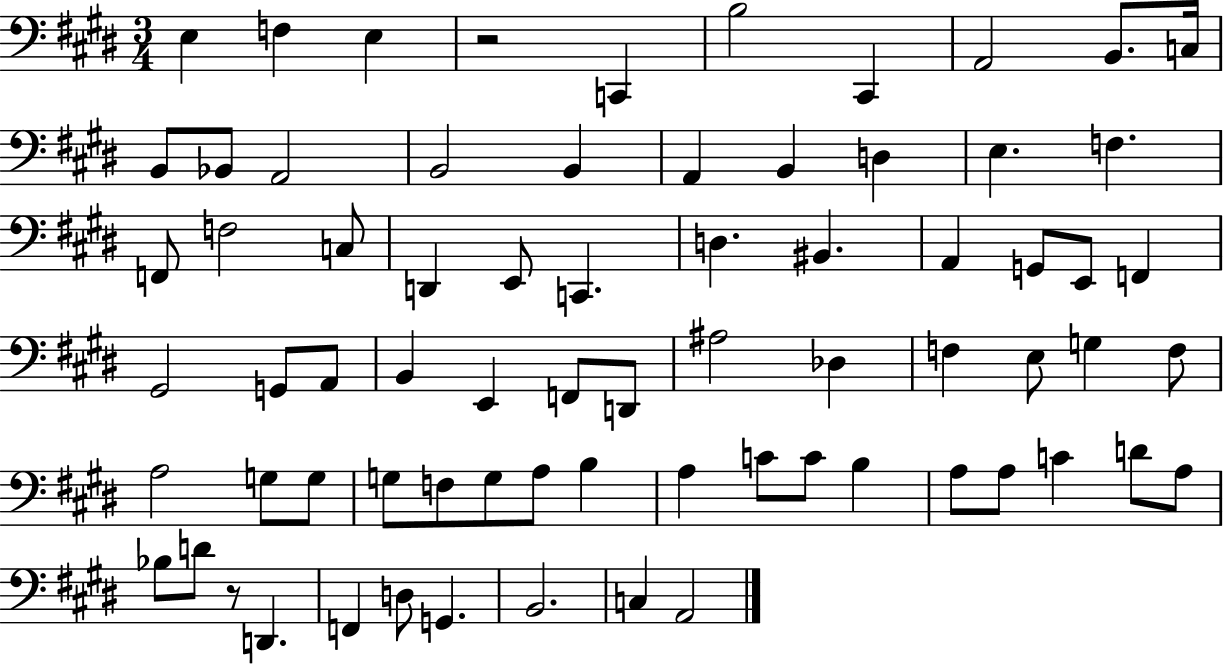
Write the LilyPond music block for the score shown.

{
  \clef bass
  \numericTimeSignature
  \time 3/4
  \key e \major
  e4 f4 e4 | r2 c,4 | b2 cis,4 | a,2 b,8. c16 | \break b,8 bes,8 a,2 | b,2 b,4 | a,4 b,4 d4 | e4. f4. | \break f,8 f2 c8 | d,4 e,8 c,4. | d4. bis,4. | a,4 g,8 e,8 f,4 | \break gis,2 g,8 a,8 | b,4 e,4 f,8 d,8 | ais2 des4 | f4 e8 g4 f8 | \break a2 g8 g8 | g8 f8 g8 a8 b4 | a4 c'8 c'8 b4 | a8 a8 c'4 d'8 a8 | \break bes8 d'8 r8 d,4. | f,4 d8 g,4. | b,2. | c4 a,2 | \break \bar "|."
}